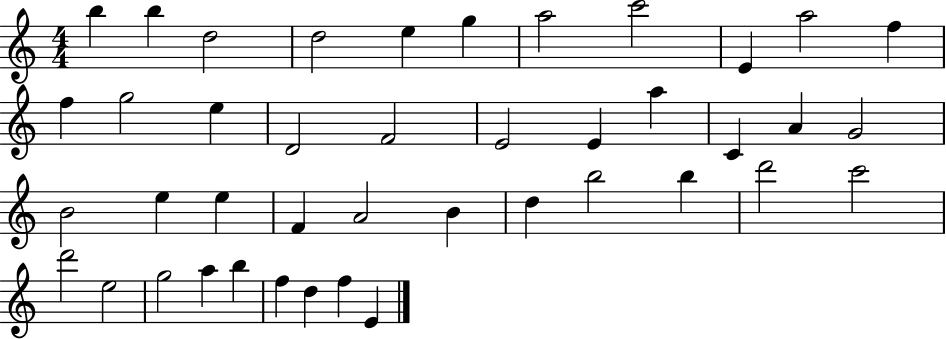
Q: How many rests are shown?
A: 0